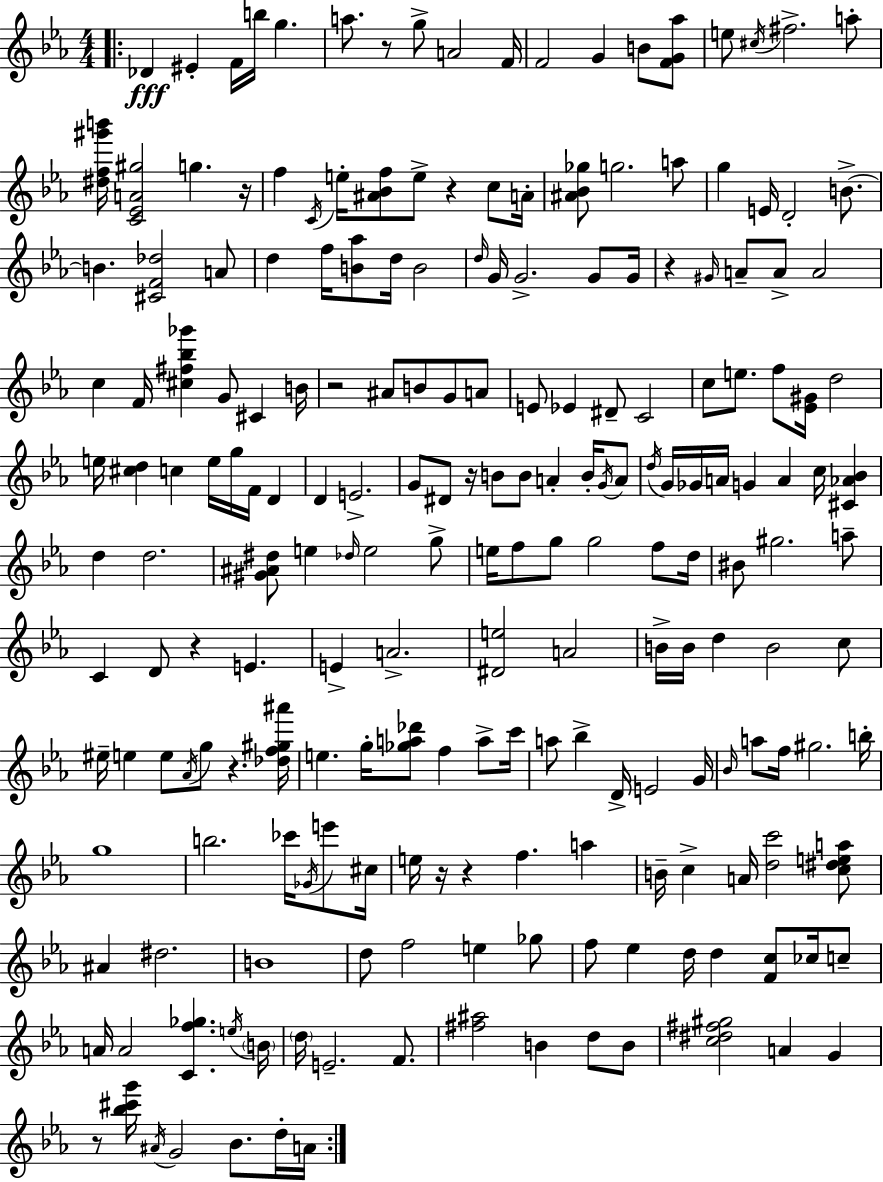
Db4/q E#4/q F4/s B5/s G5/q. A5/e. R/e G5/e A4/h F4/s F4/h G4/q B4/e [F4,G4,Ab5]/e E5/e {C#5/s} F#5/h. A5/e [D#5,F5,G#6,B6]/s [C4,Eb4,A4,G#5]/h G5/q. R/s F5/q {C4/s} E5/s [A#4,Bb4,F5]/e E5/e R/q C5/e A4/s [A#4,Bb4,Gb5]/e G5/h. A5/e G5/q E4/s D4/h B4/e. B4/q. [C#4,F4,Db5]/h A4/e D5/q F5/s [B4,Ab5]/e D5/s B4/h {D5/s} G4/s G4/h. G4/e G4/s R/q {G#4/s} A4/e A4/e A4/h C5/q F4/s [C#5,F#5,Bb5,Gb6]/q G4/e C#4/q B4/s R/h A#4/e B4/e G4/e A4/e E4/e Eb4/q D#4/e C4/h C5/e E5/e. F5/e [Eb4,G#4]/s D5/h E5/s [C#5,D5]/q C5/q E5/s G5/s F4/s D4/q D4/q E4/h. G4/e D#4/e R/s B4/e B4/e A4/q B4/s {G4/s} A4/e {D5/s} G4/s Gb4/s A4/s G4/q A4/q C5/s [C#4,Ab4,Bb4]/q D5/q D5/h. [G#4,A#4,D#5]/e E5/q {Db5/s} E5/h G5/e E5/s F5/e G5/e G5/h F5/e D5/s B#4/e G#5/h. A5/e C4/q D4/e R/q E4/q. E4/q A4/h. [D#4,E5]/h A4/h B4/s B4/s D5/q B4/h C5/e E#5/s E5/q E5/e {Ab4/s} G5/e R/q. [Db5,F5,G#5,A#6]/s E5/q. G5/s [Gb5,A5,Db6]/e F5/q A5/e C6/s A5/e Bb5/q D4/s E4/h G4/s {Bb4/s} A5/e F5/s G#5/h. B5/s G5/w B5/h. Cb6/s {Gb4/s} E6/e C#5/s E5/s R/s R/q F5/q. A5/q B4/s C5/q A4/s [D5,C6]/h [C5,D#5,E5,A5]/e A#4/q D#5/h. B4/w D5/e F5/h E5/q Gb5/e F5/e Eb5/q D5/s D5/q [F4,C5]/e Cb5/s C5/e A4/s A4/h [C4,F5,Gb5]/q. {E5/s} B4/s D5/s E4/h. F4/e. [F#5,A#5]/h B4/q D5/e B4/e [C5,D#5,F#5,G#5]/h A4/q G4/q R/e [Bb5,C#6,G6]/s {A#4/s} G4/h Bb4/e. D5/s A4/s